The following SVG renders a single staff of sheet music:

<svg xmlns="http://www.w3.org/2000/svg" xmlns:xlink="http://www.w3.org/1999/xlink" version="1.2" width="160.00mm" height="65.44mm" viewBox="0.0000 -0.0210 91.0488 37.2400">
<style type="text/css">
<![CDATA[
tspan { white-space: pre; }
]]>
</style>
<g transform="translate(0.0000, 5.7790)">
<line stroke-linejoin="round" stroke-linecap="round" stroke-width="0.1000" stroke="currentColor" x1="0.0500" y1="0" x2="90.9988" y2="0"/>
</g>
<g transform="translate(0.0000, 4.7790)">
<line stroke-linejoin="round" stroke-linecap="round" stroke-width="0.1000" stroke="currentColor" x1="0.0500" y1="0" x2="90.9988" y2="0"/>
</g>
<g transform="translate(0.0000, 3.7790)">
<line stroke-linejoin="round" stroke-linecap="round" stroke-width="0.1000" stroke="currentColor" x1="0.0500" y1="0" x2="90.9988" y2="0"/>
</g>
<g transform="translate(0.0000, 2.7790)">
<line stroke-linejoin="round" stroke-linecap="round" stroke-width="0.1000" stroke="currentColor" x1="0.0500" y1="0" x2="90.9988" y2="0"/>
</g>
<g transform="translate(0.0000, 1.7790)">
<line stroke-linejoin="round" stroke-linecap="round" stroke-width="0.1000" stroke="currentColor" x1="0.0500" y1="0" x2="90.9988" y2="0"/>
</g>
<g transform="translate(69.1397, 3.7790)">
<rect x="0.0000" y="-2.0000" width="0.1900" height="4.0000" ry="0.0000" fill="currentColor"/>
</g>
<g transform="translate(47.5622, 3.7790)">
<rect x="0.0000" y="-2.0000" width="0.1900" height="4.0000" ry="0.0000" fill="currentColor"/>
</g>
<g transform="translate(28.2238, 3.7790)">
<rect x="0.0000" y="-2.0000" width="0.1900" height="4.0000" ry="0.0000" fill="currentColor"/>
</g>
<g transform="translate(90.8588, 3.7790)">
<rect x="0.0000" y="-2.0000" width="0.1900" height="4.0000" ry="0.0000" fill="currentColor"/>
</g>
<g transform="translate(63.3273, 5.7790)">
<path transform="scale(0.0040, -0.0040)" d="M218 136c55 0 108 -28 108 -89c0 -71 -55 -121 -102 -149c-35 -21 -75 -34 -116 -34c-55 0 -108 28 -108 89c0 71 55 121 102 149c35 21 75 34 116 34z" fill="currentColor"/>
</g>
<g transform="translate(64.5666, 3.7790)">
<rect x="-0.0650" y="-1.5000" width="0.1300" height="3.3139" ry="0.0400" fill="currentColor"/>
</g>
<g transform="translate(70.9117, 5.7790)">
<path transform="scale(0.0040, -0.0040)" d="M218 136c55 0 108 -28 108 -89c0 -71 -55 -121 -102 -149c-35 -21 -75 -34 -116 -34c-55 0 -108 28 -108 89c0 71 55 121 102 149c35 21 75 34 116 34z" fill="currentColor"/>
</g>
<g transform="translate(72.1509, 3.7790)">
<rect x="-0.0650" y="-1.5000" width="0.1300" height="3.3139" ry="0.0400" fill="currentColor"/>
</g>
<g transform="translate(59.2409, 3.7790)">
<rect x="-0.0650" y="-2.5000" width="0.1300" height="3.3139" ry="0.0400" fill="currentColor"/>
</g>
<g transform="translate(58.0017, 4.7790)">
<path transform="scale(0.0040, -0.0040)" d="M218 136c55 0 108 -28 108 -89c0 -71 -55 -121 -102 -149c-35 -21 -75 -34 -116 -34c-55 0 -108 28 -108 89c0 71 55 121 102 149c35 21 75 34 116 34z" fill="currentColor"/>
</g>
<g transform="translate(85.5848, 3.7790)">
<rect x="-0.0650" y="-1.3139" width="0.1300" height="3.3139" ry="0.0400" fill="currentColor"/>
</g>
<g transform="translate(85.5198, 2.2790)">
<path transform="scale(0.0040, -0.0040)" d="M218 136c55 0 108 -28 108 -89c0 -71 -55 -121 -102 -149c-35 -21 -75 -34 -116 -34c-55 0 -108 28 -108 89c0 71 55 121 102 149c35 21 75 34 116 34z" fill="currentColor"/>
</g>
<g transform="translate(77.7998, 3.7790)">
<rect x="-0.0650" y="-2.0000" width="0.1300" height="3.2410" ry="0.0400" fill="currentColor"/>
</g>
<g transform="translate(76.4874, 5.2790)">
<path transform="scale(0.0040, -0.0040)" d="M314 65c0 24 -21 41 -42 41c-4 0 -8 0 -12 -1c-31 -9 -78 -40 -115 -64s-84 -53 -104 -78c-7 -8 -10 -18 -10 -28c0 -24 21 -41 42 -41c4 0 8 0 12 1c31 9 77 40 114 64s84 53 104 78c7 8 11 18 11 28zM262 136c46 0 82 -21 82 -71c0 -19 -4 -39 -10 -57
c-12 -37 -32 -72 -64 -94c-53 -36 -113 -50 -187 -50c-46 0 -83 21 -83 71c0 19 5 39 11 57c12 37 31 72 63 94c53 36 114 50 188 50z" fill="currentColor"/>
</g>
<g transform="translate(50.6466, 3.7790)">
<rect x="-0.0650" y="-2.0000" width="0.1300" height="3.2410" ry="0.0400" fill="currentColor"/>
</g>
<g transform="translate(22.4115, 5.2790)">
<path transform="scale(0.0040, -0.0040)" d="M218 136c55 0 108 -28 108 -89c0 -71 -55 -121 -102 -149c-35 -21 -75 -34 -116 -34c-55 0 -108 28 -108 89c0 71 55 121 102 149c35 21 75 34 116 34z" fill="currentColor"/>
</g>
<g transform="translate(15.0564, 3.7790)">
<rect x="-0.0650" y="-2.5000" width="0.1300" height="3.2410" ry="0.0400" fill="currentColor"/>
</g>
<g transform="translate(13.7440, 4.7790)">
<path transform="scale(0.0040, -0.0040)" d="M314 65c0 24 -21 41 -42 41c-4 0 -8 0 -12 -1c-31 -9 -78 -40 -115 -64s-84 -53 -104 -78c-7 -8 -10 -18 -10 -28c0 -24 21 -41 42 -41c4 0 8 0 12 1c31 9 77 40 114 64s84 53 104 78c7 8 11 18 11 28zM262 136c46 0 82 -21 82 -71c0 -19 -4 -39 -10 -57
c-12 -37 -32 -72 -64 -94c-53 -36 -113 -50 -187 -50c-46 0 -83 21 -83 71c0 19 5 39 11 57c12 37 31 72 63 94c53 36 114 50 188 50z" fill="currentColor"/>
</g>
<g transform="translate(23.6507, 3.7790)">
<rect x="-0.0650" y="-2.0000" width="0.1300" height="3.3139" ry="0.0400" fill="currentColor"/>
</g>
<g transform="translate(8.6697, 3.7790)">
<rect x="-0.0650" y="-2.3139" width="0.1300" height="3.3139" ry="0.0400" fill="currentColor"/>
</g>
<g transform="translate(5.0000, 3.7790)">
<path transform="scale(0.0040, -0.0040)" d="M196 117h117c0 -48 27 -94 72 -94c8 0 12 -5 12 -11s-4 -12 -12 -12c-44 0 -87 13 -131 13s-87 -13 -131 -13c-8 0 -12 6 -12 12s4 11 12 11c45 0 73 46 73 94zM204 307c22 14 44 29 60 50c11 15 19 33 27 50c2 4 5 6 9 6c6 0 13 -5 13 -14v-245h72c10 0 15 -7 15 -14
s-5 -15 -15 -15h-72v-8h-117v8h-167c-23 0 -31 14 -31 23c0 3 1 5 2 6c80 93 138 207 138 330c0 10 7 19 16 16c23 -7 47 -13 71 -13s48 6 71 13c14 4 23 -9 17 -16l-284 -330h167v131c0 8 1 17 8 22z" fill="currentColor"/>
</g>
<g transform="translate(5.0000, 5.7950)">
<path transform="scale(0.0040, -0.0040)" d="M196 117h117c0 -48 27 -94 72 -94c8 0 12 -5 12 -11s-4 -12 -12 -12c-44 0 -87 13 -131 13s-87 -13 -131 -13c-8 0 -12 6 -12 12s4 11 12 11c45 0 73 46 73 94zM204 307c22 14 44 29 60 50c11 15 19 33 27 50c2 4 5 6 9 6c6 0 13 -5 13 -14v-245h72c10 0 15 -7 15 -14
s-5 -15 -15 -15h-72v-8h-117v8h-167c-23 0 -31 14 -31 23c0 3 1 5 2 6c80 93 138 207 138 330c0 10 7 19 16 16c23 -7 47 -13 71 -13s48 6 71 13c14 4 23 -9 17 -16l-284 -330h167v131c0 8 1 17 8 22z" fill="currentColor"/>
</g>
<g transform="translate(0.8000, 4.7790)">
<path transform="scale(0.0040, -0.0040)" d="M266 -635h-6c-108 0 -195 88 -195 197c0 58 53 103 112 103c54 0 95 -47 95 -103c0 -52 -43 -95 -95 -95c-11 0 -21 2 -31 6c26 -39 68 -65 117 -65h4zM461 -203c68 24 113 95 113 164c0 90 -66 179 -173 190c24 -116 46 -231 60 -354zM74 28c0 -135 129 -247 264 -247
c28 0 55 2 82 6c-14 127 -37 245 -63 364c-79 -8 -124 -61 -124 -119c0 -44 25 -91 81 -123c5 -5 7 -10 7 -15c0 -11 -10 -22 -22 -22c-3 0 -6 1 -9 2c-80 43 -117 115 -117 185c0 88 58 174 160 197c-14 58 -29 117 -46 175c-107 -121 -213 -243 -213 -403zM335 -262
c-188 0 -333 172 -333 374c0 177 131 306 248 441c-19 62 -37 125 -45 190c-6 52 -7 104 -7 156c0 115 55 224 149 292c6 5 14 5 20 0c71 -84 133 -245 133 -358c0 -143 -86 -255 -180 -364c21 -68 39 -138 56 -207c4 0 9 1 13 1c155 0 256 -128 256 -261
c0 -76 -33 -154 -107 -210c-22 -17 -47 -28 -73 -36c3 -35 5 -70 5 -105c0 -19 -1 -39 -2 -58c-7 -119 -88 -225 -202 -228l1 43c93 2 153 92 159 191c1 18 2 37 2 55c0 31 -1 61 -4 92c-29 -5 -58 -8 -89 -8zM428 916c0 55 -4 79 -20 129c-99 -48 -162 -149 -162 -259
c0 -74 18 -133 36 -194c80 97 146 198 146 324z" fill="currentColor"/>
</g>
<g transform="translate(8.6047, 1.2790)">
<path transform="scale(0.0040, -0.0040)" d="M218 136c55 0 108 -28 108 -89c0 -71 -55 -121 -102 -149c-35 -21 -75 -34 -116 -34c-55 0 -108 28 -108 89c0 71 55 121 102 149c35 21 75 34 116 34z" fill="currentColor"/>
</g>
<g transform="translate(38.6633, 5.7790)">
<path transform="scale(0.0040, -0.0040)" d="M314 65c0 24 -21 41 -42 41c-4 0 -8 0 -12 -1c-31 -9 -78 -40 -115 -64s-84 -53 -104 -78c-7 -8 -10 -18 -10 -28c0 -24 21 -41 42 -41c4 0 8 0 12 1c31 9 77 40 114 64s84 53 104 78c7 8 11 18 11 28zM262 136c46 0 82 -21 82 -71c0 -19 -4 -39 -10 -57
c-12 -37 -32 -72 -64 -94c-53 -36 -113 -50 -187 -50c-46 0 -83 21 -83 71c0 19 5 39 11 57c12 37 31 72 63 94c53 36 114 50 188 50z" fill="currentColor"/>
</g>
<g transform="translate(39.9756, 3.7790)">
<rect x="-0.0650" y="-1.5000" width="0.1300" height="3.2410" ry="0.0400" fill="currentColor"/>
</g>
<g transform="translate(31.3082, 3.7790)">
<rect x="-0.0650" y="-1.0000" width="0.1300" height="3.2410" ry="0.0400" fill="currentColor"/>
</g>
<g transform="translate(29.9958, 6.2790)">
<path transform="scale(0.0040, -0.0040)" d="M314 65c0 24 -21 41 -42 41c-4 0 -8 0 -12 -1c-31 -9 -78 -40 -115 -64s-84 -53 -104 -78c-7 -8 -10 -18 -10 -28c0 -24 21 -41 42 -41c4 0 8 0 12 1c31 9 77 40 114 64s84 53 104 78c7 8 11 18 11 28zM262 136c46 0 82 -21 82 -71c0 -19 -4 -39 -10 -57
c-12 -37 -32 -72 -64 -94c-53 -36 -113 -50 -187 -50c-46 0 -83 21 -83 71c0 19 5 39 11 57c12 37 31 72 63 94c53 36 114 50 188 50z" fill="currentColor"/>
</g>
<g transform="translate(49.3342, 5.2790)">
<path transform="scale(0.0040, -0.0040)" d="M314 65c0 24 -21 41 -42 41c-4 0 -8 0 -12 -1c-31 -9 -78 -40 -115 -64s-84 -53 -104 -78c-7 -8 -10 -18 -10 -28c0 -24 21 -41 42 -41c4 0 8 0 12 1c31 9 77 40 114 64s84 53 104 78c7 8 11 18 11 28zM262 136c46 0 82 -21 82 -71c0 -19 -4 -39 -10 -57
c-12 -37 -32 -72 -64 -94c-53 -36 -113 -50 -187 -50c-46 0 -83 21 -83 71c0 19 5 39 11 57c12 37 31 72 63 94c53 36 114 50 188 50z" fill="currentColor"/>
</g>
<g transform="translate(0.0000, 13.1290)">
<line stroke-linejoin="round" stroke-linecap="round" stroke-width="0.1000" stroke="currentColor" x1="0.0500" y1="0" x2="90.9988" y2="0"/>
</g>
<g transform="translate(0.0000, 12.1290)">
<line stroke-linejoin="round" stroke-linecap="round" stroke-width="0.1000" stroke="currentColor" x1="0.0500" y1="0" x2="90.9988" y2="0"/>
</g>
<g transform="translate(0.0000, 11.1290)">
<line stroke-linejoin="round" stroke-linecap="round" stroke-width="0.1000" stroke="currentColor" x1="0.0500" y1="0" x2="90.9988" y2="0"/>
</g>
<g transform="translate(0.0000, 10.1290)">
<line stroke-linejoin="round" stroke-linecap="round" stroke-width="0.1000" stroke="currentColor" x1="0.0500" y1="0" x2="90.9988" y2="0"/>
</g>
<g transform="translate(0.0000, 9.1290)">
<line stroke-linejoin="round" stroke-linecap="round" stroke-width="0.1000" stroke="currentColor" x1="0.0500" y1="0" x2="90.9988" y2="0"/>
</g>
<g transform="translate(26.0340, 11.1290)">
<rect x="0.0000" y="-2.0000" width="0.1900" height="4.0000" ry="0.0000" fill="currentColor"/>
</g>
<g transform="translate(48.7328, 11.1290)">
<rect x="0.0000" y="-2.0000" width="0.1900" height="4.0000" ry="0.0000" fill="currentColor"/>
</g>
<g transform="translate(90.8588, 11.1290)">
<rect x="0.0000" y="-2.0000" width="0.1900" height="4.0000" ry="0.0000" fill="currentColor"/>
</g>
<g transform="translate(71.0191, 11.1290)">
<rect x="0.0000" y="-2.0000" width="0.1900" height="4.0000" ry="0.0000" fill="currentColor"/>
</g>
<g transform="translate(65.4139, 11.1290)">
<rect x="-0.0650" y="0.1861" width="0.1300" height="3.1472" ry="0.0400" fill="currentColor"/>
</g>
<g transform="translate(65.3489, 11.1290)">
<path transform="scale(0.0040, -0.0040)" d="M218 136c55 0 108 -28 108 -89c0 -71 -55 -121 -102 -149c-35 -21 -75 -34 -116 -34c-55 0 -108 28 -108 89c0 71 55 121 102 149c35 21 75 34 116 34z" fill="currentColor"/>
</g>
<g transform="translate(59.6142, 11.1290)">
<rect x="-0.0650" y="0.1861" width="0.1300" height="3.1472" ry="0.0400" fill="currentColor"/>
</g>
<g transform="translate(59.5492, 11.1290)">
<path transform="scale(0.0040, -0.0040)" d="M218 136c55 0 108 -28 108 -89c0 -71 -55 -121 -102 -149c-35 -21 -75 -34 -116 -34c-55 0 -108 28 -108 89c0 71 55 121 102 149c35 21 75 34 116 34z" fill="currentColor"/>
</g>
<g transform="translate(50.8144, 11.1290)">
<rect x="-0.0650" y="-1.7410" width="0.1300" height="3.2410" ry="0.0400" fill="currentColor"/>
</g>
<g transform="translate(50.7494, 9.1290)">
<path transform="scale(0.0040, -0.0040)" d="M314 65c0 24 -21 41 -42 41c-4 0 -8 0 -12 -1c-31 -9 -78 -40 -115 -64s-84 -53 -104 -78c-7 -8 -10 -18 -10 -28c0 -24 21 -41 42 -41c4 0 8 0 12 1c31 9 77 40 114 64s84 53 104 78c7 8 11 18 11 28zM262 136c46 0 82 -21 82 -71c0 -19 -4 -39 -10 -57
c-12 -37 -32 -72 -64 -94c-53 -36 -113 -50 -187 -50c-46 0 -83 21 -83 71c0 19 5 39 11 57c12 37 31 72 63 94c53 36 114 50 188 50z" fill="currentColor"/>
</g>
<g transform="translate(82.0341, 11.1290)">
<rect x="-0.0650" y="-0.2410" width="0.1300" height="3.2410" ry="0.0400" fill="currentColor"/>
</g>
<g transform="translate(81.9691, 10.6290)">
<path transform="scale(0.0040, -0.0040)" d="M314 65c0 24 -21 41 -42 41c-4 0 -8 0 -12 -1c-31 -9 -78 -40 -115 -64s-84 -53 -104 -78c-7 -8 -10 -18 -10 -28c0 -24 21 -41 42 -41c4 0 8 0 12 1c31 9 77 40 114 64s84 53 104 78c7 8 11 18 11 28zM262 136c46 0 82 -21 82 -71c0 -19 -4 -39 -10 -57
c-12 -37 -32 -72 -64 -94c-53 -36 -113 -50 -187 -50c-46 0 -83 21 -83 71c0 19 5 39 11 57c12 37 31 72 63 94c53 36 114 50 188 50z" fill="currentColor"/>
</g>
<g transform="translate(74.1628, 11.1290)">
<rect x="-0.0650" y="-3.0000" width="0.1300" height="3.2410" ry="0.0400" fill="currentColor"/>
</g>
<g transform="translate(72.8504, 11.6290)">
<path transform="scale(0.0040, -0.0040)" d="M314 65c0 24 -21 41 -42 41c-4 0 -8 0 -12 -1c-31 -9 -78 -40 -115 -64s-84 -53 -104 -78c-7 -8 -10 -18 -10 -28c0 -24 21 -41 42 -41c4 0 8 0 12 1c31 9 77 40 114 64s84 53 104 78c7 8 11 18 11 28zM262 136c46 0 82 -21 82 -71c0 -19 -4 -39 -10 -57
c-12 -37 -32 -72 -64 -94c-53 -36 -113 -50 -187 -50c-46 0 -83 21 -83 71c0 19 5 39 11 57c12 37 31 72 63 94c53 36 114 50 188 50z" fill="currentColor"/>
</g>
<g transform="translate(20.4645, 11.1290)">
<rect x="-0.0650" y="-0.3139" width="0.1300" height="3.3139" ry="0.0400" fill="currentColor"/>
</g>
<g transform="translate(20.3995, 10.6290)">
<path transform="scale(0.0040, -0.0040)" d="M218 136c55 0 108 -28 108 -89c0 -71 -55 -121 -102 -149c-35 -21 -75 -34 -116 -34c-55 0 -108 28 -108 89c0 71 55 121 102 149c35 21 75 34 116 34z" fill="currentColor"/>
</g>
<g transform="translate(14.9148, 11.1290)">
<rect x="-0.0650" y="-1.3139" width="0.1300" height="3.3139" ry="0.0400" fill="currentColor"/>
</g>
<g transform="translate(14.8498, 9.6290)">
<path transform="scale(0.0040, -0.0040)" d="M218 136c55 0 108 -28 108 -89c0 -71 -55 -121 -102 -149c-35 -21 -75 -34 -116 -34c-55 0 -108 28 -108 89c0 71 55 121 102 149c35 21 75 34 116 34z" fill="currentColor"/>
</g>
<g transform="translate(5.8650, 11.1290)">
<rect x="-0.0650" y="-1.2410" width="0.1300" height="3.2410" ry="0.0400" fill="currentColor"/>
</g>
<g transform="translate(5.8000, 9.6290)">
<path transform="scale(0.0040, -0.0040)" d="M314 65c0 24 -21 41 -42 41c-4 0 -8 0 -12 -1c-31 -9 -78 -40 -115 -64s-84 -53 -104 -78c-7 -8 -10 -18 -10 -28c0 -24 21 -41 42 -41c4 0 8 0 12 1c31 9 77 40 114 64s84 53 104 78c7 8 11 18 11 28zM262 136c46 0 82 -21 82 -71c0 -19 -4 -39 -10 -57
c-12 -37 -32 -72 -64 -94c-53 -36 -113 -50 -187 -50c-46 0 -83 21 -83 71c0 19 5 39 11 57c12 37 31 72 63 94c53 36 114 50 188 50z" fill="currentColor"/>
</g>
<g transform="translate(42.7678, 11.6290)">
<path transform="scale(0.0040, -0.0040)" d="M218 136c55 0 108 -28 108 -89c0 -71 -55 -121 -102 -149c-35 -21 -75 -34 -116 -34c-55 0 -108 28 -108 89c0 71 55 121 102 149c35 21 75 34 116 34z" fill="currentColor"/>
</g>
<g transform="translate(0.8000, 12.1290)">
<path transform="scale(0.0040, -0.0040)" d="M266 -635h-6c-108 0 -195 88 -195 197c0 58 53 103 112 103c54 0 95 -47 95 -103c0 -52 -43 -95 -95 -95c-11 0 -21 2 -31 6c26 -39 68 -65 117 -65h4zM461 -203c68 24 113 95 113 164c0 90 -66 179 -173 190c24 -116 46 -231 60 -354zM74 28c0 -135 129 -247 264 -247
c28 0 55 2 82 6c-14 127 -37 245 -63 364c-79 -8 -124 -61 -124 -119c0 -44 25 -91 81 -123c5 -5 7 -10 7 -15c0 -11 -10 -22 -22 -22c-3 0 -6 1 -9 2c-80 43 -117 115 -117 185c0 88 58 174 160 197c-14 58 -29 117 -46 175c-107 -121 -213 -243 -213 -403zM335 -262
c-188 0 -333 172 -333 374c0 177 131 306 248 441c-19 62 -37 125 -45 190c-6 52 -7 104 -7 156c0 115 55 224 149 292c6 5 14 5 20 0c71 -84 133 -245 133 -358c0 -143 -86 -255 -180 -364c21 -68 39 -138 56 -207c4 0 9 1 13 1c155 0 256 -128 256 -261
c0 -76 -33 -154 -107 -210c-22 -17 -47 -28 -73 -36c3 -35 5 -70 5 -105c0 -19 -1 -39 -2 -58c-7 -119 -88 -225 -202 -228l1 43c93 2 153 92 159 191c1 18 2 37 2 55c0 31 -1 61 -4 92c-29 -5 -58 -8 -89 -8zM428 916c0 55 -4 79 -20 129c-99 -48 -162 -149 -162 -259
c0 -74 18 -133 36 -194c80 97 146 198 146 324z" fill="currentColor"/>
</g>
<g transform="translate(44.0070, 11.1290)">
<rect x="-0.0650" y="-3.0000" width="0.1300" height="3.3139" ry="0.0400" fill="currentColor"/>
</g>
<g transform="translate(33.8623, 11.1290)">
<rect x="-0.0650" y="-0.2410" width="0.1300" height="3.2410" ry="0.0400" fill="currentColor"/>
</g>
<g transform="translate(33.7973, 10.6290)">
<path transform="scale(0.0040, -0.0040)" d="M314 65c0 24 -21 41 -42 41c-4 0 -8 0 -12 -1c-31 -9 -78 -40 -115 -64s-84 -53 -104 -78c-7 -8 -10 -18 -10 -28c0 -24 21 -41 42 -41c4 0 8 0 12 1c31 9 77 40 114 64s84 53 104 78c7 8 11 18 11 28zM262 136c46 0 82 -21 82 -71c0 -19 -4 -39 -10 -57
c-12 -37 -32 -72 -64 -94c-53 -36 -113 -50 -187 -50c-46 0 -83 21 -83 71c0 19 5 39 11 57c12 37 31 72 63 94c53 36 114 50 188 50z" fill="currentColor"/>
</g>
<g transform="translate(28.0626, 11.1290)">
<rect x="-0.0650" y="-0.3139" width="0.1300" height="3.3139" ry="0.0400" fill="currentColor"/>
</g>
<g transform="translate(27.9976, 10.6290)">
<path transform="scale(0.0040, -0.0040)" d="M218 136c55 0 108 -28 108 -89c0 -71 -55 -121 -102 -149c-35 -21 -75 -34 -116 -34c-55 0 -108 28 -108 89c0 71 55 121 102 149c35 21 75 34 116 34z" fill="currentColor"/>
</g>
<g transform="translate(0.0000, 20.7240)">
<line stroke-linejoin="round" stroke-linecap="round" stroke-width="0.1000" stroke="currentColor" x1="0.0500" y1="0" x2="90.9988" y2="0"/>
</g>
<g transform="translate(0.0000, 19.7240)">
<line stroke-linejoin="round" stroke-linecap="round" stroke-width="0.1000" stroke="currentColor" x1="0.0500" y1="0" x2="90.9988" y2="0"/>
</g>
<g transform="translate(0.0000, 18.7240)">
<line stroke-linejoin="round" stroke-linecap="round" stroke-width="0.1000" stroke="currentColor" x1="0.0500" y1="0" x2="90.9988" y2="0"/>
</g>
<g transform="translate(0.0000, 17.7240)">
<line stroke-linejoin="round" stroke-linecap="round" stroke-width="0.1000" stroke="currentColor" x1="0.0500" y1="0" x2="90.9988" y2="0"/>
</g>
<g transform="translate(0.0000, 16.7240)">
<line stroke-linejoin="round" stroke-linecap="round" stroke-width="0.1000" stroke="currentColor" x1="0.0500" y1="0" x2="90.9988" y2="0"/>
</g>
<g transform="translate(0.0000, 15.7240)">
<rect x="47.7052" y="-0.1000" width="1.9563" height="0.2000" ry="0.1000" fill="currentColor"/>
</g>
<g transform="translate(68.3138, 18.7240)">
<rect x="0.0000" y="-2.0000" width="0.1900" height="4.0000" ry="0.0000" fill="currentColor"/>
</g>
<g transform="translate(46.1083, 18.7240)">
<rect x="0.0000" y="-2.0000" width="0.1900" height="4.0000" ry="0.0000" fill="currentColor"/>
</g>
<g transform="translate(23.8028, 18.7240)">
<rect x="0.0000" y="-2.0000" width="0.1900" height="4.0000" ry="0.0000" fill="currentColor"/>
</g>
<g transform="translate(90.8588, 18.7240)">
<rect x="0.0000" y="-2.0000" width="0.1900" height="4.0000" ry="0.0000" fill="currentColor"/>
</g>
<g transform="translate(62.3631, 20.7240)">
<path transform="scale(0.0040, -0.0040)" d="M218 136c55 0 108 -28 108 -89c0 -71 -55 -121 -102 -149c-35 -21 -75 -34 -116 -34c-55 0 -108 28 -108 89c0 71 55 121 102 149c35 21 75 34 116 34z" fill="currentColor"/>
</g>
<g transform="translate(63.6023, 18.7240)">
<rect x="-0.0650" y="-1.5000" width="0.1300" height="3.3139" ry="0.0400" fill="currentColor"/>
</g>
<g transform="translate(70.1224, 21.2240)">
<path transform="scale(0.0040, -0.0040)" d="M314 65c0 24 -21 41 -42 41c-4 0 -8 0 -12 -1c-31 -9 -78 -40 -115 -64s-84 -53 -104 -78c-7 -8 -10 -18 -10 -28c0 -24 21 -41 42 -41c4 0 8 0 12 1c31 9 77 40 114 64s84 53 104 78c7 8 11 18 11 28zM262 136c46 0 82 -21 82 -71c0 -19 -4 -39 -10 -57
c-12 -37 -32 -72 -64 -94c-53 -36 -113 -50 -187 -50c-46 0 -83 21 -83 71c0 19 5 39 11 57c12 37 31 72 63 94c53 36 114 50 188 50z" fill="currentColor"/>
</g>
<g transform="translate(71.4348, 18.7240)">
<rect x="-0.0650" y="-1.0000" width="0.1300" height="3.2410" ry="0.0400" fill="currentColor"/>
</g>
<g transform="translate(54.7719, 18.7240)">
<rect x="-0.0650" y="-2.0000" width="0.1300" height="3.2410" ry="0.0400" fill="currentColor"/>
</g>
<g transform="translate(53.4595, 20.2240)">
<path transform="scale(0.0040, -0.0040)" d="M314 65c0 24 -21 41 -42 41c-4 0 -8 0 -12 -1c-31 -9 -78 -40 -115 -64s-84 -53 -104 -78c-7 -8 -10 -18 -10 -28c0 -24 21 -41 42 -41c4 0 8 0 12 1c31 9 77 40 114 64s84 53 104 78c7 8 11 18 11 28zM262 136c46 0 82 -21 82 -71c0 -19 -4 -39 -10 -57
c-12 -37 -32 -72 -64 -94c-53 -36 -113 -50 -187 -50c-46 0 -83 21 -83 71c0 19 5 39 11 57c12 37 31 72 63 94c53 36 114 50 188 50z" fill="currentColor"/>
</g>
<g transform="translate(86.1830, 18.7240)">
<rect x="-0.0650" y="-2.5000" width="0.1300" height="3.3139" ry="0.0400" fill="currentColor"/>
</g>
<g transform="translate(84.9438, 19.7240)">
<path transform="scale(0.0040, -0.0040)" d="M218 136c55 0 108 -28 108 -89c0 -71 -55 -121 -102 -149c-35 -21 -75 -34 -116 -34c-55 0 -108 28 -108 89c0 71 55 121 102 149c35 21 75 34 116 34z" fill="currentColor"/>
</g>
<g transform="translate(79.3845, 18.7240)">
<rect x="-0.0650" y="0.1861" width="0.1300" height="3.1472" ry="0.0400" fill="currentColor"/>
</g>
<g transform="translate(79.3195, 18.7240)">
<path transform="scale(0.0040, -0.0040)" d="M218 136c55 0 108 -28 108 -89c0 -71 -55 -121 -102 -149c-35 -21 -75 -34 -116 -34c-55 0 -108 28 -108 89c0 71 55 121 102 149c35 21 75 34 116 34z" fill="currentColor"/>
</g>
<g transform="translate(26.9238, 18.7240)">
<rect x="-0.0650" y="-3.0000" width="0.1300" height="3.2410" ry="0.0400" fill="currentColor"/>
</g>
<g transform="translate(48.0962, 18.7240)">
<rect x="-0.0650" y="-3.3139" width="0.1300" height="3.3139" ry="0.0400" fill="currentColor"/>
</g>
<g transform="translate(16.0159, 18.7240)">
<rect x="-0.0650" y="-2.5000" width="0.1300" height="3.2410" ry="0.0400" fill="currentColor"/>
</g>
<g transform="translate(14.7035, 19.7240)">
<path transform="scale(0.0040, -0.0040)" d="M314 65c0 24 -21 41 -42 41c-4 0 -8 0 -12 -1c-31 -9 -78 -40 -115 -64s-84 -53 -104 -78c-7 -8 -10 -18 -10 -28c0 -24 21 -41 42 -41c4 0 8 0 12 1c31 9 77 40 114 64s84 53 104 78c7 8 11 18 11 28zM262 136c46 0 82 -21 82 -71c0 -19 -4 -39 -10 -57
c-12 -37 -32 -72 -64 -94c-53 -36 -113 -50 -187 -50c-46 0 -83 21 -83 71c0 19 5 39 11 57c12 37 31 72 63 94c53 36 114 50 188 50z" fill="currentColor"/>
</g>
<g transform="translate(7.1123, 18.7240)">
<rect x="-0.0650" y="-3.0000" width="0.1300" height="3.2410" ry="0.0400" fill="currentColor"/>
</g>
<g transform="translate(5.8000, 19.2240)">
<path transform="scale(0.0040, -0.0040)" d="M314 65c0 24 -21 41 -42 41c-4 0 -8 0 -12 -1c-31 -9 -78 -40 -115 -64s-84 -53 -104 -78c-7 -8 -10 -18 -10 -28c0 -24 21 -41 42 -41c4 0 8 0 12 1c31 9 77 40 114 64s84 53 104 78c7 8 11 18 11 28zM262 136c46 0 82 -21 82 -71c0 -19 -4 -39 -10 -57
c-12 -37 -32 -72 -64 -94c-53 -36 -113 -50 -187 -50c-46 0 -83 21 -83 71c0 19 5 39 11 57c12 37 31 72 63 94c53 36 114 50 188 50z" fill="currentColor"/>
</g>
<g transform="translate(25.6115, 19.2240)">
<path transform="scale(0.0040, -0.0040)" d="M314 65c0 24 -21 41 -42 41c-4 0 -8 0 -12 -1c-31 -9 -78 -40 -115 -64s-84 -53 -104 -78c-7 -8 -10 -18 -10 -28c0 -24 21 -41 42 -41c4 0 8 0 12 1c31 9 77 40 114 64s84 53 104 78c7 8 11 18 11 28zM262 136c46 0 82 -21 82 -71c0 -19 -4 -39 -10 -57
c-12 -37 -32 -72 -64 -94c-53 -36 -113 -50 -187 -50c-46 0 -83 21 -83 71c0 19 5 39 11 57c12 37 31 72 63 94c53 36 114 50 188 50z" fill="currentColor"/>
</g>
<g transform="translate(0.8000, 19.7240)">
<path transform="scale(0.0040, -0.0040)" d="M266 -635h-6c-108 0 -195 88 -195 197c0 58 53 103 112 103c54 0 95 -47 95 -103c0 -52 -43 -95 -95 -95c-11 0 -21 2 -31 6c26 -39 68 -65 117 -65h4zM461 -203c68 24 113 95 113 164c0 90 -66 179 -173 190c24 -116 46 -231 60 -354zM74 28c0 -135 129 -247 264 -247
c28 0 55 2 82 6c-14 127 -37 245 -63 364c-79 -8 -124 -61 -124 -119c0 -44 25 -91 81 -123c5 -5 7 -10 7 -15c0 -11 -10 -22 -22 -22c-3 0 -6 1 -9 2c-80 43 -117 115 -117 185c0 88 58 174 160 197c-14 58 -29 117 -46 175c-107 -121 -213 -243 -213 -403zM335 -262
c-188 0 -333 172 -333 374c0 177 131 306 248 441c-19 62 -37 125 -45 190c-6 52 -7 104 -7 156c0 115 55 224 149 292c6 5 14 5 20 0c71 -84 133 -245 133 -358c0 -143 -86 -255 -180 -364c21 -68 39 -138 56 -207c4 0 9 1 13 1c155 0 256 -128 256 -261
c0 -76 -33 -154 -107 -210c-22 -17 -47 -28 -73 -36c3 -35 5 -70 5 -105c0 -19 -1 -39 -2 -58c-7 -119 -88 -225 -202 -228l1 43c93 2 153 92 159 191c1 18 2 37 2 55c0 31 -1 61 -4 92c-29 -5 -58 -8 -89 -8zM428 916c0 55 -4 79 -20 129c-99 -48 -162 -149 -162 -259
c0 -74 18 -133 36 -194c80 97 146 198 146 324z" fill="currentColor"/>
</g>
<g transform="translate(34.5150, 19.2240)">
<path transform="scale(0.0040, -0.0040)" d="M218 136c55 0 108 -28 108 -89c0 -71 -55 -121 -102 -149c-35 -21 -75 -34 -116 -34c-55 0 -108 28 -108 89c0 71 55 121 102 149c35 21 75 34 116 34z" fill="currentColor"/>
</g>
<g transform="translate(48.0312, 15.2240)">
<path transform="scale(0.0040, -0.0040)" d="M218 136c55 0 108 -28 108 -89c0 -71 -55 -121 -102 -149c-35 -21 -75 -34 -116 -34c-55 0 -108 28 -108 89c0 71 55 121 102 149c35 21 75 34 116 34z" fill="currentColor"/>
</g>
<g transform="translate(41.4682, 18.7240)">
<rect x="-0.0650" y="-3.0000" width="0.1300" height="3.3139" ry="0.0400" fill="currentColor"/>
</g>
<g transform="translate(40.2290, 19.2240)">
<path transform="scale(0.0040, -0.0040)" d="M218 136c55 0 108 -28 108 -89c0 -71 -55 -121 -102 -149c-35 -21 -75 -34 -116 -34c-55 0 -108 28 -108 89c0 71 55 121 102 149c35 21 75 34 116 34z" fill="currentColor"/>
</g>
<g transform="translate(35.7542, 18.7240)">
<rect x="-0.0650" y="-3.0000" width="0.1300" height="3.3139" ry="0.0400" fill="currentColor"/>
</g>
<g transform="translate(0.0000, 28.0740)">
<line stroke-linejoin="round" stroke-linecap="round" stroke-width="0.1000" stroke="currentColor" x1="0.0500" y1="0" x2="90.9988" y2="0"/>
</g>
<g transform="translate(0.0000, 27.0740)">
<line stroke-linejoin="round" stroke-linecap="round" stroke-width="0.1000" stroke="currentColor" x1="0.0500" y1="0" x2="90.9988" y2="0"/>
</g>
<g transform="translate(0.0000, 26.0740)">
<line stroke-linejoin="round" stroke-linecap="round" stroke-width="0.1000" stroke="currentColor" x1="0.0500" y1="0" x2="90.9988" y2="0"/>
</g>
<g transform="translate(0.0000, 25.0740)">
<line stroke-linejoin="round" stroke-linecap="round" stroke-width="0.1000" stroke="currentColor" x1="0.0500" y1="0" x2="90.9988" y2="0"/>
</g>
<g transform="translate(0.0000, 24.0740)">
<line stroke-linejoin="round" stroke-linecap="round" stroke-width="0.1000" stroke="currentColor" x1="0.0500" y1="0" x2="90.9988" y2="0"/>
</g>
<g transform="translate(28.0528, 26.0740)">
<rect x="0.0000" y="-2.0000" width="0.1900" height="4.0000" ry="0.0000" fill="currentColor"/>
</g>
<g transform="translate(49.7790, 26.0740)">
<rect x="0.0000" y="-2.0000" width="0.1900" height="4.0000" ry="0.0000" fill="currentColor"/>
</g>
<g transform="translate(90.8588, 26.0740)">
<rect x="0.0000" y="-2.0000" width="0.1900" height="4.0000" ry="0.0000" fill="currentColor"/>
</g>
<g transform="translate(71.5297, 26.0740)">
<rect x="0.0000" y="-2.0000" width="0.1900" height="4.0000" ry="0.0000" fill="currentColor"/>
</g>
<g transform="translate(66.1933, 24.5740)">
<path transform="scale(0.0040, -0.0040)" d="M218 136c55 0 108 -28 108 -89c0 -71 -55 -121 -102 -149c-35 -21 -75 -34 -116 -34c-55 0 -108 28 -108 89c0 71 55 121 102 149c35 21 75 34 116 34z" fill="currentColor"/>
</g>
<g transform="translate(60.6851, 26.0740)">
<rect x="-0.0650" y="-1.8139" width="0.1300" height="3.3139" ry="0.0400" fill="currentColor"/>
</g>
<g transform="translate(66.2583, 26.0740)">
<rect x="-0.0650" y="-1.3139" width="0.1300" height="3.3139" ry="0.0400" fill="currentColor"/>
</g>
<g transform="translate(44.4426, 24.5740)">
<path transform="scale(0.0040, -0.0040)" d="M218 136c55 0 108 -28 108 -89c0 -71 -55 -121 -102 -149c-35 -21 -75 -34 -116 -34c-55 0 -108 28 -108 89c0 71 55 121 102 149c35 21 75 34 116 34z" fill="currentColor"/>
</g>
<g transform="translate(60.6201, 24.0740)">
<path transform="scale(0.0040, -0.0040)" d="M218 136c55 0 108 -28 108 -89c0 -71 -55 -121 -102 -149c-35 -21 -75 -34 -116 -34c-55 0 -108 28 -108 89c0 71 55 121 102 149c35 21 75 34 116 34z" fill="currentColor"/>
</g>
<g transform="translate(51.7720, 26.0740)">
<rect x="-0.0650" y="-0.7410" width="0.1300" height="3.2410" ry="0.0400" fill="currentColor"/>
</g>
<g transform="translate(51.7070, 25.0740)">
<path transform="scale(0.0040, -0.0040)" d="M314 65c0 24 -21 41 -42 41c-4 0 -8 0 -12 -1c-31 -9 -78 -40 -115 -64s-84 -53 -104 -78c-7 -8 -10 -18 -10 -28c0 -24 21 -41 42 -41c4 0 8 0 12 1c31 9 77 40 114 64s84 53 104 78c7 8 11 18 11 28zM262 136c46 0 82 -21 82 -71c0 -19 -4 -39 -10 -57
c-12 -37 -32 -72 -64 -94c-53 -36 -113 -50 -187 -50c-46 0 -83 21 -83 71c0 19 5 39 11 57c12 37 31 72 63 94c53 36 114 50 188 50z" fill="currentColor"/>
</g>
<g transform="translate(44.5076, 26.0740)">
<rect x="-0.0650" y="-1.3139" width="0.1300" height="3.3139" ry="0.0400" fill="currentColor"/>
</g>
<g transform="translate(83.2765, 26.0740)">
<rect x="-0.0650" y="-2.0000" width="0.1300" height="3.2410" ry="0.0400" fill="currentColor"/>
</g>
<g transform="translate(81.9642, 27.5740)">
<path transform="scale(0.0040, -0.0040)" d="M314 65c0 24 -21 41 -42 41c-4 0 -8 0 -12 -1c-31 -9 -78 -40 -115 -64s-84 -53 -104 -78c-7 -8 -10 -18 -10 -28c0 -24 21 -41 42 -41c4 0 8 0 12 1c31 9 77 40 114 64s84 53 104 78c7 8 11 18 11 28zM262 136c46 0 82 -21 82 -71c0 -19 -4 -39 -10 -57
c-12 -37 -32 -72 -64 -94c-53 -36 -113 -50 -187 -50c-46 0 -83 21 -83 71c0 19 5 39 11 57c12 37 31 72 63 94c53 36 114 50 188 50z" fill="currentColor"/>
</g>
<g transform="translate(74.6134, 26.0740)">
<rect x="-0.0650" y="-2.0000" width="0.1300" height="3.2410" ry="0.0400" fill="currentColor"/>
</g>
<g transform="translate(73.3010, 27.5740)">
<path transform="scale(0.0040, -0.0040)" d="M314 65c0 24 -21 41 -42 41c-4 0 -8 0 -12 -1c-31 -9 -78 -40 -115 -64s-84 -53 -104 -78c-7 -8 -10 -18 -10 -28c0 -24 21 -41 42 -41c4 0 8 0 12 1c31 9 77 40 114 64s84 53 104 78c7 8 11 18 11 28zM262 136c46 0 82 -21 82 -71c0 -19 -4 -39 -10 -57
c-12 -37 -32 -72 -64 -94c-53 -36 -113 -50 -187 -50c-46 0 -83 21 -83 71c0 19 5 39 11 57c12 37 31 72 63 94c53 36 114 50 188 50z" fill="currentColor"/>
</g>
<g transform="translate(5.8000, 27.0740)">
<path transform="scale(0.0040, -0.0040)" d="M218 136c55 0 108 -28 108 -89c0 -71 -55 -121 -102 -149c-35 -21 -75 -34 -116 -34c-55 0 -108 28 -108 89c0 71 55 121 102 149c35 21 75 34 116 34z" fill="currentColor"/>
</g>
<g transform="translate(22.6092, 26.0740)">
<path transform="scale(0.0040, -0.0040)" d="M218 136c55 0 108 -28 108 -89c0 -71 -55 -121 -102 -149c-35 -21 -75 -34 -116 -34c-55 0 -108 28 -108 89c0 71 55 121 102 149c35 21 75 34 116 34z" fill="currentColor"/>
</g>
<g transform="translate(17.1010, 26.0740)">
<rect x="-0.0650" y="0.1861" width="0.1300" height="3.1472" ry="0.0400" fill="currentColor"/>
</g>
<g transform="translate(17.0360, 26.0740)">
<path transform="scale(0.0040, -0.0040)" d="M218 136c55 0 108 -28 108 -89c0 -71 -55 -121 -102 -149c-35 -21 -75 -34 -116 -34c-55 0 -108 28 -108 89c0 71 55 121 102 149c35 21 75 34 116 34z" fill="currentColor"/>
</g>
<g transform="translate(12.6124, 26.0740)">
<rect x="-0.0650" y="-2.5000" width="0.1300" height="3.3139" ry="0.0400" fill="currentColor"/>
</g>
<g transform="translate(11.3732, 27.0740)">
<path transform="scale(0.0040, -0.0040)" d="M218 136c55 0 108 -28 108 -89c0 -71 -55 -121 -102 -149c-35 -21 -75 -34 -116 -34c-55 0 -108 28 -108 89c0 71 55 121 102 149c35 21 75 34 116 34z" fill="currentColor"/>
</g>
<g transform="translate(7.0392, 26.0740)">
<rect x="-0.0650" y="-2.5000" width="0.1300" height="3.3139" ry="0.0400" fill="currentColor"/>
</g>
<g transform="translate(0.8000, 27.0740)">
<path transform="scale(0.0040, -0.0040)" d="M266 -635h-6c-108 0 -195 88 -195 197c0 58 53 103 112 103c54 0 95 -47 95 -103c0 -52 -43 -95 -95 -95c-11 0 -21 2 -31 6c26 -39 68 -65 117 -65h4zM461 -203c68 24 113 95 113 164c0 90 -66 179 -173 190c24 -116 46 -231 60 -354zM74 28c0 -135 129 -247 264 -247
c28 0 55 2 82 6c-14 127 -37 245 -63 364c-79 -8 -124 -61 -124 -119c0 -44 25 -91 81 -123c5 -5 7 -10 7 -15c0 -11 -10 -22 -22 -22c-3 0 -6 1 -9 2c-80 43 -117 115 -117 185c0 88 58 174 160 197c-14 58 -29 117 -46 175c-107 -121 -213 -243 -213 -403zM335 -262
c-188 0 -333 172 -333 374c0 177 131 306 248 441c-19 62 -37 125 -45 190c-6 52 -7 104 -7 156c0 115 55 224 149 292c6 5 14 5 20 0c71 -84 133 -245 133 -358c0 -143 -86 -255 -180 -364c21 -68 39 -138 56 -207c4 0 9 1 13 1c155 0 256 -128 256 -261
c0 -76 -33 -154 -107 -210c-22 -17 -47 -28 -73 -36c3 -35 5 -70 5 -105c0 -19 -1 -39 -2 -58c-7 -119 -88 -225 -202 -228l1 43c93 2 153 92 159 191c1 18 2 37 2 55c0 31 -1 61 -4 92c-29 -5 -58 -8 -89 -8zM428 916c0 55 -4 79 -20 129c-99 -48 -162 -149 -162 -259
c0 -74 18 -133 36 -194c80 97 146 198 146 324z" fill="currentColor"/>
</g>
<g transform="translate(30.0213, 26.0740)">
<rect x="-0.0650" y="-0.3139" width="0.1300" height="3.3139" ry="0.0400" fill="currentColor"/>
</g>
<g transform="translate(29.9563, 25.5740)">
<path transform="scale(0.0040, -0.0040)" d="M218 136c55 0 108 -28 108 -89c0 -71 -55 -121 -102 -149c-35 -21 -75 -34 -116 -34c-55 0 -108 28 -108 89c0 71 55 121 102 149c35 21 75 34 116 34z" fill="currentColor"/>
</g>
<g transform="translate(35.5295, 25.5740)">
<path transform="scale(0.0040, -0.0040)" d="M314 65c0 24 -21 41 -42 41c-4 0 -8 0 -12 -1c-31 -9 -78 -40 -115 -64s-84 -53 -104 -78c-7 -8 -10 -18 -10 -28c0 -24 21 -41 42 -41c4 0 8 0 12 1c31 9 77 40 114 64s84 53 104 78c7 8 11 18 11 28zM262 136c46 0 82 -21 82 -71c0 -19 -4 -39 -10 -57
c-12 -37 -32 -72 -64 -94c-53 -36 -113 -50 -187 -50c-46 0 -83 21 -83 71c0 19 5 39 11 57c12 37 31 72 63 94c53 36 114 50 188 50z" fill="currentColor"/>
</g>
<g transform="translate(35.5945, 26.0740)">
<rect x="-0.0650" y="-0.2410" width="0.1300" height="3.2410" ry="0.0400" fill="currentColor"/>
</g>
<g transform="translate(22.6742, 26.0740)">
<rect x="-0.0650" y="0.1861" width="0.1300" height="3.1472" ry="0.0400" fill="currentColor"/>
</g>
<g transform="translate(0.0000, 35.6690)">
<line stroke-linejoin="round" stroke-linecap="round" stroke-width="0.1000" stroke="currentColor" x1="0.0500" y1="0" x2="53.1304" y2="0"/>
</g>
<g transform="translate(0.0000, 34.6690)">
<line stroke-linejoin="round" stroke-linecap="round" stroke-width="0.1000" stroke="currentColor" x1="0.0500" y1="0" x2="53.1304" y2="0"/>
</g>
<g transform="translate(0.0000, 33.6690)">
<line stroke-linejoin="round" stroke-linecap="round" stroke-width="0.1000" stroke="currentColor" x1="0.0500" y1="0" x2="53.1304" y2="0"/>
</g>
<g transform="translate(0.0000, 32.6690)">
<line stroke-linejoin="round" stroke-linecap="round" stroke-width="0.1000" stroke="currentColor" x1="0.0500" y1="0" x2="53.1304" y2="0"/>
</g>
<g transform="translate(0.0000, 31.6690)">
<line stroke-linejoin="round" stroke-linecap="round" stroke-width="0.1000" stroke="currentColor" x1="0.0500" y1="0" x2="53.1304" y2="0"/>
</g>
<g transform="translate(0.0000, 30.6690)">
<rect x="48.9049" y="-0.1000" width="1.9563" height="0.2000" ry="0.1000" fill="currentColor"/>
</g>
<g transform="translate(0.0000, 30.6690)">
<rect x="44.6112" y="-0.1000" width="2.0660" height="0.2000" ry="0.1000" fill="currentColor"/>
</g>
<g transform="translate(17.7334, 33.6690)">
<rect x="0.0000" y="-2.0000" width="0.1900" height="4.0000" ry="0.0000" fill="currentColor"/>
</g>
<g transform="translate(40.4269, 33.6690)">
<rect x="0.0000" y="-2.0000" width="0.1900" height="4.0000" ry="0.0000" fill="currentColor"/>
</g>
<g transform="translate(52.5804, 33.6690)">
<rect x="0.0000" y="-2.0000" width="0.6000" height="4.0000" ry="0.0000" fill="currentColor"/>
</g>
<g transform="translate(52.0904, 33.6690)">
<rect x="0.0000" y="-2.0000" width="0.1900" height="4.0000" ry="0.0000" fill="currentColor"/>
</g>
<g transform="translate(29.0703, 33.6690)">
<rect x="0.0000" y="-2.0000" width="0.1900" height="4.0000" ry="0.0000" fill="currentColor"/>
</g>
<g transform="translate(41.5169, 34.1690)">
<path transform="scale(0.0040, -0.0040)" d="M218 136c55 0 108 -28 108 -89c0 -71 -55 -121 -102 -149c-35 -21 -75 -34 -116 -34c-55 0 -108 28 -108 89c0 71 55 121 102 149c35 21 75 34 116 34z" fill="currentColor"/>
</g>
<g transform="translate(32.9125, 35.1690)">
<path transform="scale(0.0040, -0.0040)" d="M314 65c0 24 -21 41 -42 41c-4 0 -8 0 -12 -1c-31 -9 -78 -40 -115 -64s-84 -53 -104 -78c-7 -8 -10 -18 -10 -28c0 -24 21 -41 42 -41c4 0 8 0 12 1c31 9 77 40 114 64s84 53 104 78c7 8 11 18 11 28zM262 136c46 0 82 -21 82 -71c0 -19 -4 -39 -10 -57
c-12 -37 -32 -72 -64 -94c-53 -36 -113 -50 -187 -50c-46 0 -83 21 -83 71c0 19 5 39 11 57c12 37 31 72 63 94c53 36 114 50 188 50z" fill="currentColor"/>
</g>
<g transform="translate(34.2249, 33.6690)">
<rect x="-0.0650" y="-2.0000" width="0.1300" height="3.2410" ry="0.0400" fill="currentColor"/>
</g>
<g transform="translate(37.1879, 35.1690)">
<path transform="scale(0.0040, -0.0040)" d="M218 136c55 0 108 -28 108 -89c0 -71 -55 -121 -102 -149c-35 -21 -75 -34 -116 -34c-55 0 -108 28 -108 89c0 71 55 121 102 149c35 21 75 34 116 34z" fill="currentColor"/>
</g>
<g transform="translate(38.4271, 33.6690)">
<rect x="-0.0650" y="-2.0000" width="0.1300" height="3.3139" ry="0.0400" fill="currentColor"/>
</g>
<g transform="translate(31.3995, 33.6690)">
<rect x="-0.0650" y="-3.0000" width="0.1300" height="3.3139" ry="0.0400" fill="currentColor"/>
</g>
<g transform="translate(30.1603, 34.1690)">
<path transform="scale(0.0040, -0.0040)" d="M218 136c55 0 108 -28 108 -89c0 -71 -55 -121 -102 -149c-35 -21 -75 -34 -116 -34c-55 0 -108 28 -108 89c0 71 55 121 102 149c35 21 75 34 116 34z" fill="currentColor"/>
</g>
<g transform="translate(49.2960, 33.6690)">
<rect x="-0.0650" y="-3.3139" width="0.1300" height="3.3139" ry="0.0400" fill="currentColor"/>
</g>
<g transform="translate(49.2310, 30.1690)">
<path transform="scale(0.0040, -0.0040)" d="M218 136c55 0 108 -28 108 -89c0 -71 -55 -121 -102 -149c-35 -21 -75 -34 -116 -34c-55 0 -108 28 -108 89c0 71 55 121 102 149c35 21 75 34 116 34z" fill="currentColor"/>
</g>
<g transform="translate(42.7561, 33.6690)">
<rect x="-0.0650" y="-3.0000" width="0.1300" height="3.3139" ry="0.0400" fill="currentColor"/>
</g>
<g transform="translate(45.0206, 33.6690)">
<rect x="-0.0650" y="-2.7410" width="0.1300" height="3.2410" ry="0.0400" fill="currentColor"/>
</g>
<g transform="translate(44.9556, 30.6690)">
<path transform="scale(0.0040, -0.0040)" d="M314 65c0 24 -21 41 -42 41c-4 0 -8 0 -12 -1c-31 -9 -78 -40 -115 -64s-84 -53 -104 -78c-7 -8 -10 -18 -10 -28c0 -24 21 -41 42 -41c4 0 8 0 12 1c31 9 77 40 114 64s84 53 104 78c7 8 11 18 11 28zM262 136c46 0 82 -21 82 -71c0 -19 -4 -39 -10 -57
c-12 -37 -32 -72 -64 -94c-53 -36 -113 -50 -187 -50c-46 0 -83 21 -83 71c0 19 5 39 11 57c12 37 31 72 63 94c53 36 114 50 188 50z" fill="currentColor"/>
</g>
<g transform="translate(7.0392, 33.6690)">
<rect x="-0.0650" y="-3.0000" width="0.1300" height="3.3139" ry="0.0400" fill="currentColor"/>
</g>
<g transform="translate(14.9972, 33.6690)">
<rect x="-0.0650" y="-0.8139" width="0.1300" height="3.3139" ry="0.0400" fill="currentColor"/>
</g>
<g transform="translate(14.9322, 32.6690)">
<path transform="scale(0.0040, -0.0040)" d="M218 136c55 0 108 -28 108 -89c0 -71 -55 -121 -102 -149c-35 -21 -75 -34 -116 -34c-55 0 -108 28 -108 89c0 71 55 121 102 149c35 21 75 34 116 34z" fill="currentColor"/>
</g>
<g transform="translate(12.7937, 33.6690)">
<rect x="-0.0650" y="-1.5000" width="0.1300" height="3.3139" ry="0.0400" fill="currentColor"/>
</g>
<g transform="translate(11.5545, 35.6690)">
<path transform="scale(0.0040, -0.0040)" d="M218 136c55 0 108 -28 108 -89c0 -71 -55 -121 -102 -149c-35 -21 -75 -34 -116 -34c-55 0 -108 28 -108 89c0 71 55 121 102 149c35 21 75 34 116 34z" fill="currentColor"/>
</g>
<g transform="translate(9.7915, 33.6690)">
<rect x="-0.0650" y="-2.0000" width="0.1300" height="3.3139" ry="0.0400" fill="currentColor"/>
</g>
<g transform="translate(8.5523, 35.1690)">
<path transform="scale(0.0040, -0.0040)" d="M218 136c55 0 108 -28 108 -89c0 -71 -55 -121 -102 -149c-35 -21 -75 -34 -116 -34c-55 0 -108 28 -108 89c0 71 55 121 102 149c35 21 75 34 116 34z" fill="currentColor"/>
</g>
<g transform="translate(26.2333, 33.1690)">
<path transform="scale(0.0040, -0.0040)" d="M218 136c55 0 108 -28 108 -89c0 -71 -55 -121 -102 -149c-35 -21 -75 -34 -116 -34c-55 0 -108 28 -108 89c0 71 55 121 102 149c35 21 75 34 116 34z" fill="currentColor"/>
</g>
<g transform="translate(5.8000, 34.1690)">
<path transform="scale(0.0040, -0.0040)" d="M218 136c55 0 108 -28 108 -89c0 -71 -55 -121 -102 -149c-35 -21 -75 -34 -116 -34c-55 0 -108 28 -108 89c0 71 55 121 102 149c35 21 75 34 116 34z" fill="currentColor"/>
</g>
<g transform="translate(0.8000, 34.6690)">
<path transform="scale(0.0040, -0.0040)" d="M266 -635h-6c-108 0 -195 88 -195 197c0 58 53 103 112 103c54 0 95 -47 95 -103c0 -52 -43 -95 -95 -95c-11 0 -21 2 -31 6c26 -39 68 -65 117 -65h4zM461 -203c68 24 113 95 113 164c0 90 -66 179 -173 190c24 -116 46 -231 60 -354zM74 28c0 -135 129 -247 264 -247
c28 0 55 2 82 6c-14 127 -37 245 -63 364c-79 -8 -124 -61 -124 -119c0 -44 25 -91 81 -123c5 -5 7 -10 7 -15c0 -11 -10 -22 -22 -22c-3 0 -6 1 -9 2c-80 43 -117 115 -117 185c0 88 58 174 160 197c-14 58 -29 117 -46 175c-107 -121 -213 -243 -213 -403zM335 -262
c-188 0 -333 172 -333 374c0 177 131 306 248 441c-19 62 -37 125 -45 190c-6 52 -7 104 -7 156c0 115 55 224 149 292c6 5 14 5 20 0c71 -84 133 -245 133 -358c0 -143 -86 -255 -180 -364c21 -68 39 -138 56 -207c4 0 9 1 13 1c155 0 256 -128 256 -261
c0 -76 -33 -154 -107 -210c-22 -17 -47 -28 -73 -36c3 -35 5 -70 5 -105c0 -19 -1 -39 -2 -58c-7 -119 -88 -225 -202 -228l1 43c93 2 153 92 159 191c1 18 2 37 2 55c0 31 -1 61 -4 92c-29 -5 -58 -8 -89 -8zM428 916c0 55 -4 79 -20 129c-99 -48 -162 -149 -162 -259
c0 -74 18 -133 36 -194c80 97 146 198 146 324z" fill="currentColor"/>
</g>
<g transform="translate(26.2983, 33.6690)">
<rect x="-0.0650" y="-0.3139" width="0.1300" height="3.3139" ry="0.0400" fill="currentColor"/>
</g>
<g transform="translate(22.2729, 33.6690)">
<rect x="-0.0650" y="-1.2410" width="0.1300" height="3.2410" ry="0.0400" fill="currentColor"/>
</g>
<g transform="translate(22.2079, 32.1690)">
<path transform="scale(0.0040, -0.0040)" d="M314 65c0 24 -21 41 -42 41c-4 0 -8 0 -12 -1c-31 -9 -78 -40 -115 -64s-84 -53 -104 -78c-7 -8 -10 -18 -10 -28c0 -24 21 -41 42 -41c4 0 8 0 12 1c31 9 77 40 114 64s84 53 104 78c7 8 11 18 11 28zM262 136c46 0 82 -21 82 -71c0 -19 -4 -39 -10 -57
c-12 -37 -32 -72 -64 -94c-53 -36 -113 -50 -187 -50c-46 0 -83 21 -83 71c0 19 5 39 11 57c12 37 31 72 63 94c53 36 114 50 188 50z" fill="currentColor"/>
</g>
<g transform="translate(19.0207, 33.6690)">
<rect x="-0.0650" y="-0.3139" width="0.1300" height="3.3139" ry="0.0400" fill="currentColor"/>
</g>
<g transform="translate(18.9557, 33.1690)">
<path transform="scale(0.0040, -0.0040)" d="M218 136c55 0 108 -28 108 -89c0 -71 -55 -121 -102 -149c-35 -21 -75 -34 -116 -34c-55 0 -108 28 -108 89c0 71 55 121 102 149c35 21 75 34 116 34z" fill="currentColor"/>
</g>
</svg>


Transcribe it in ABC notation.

X:1
T:
M:4/4
L:1/8
K:C
g2 G4 F2 | D4 E4 | F4 G2 E2 | E2 F4 e2 |
e4 e2 c2 | c2 c4 A2 | f4 B2 B2 | A4 c4 |
A4 G4 | A4 A2 A2 | b2 F4 E2 | D4 B2 G2 |
G2 G2 B2 B2 | c2 c4 e2 | d4 f2 e2 | F4 F4 |
A2 F2 E2 d2 | c2 e4 c2 | A2 F4 F2 | A2 a4 b2 |]